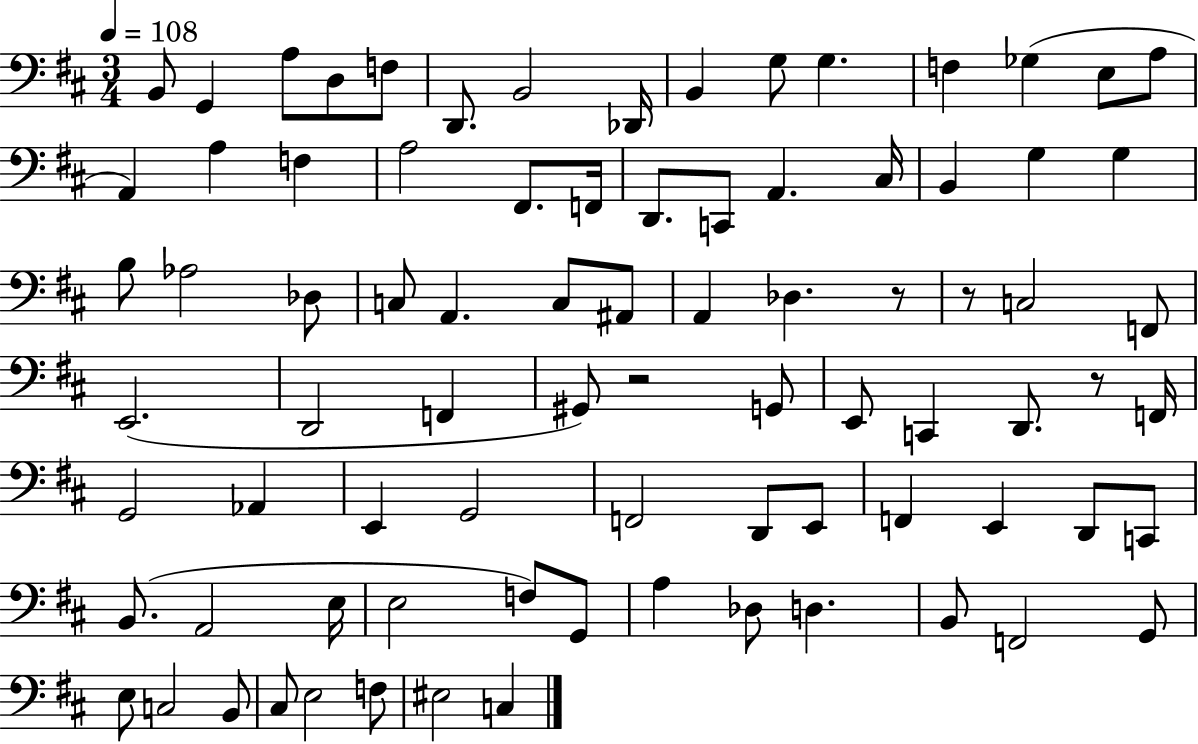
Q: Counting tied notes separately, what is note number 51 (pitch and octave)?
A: E2